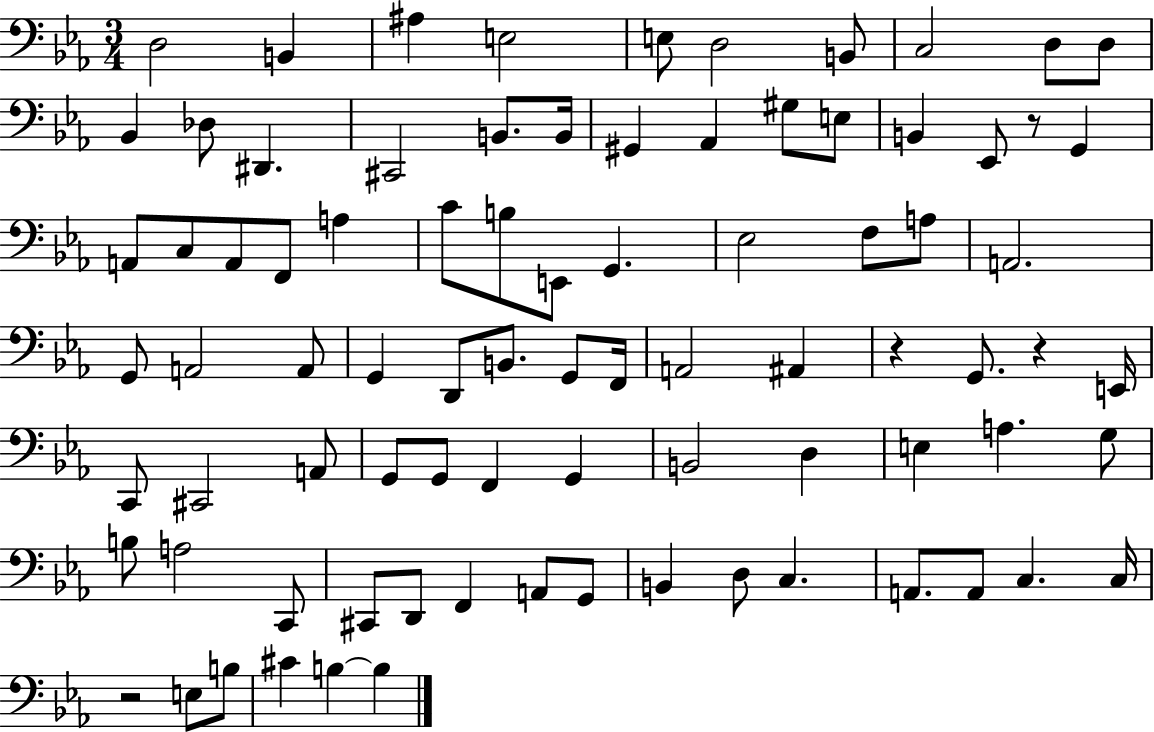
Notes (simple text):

D3/h B2/q A#3/q E3/h E3/e D3/h B2/e C3/h D3/e D3/e Bb2/q Db3/e D#2/q. C#2/h B2/e. B2/s G#2/q Ab2/q G#3/e E3/e B2/q Eb2/e R/e G2/q A2/e C3/e A2/e F2/e A3/q C4/e B3/e E2/e G2/q. Eb3/h F3/e A3/e A2/h. G2/e A2/h A2/e G2/q D2/e B2/e. G2/e F2/s A2/h A#2/q R/q G2/e. R/q E2/s C2/e C#2/h A2/e G2/e G2/e F2/q G2/q B2/h D3/q E3/q A3/q. G3/e B3/e A3/h C2/e C#2/e D2/e F2/q A2/e G2/e B2/q D3/e C3/q. A2/e. A2/e C3/q. C3/s R/h E3/e B3/e C#4/q B3/q B3/q